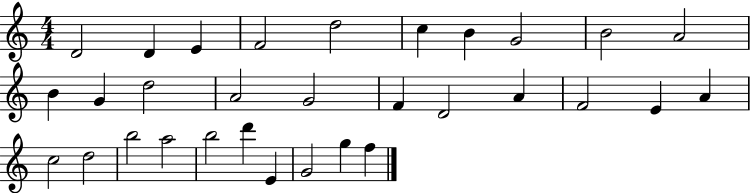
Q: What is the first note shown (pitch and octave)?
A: D4